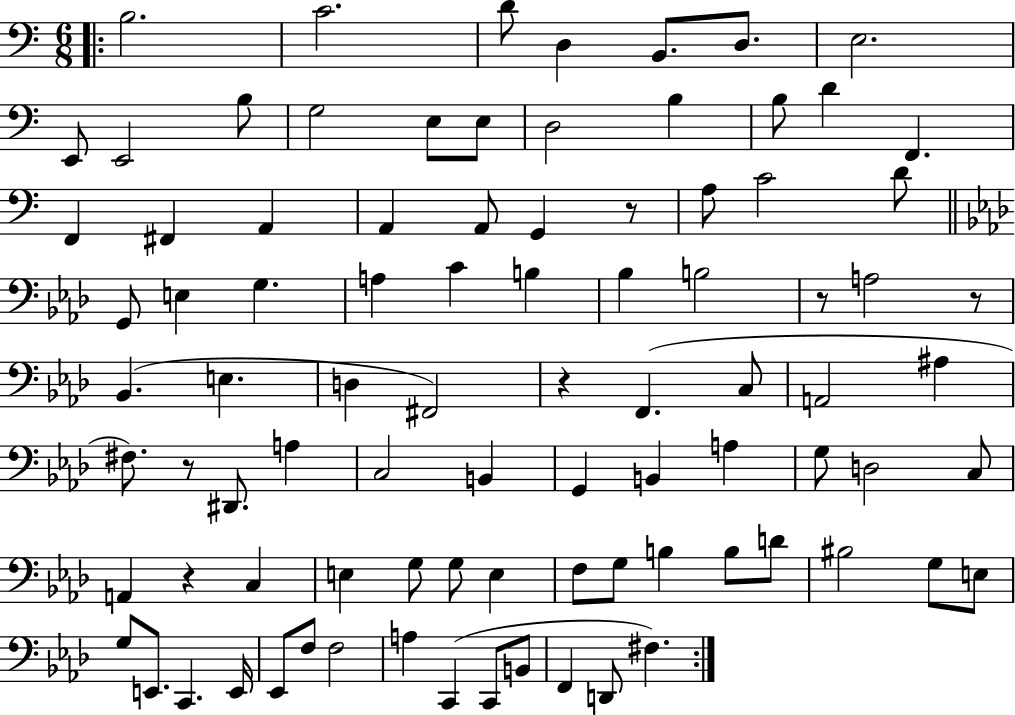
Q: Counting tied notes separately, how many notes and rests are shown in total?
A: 89